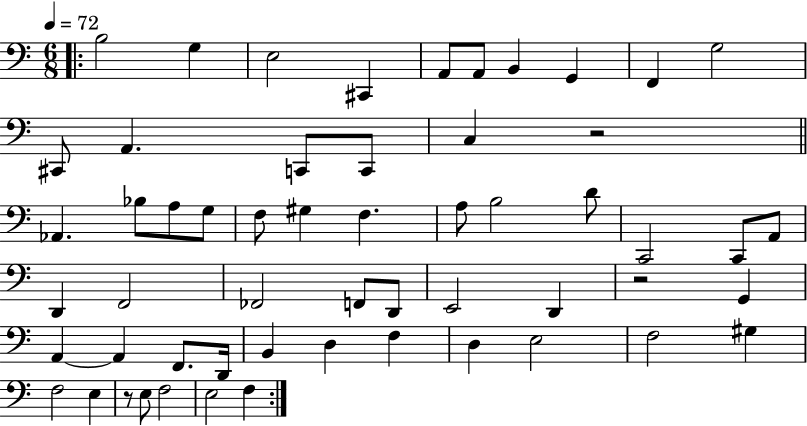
B3/h G3/q E3/h C#2/q A2/e A2/e B2/q G2/q F2/q G3/h C#2/e A2/q. C2/e C2/e C3/q R/h Ab2/q. Bb3/e A3/e G3/e F3/e G#3/q F3/q. A3/e B3/h D4/e C2/h C2/e A2/e D2/q F2/h Fb2/h F2/e D2/e E2/h D2/q R/h G2/q A2/q A2/q F2/e. D2/s B2/q D3/q F3/q D3/q E3/h F3/h G#3/q F3/h E3/q R/e E3/e F3/h E3/h F3/q